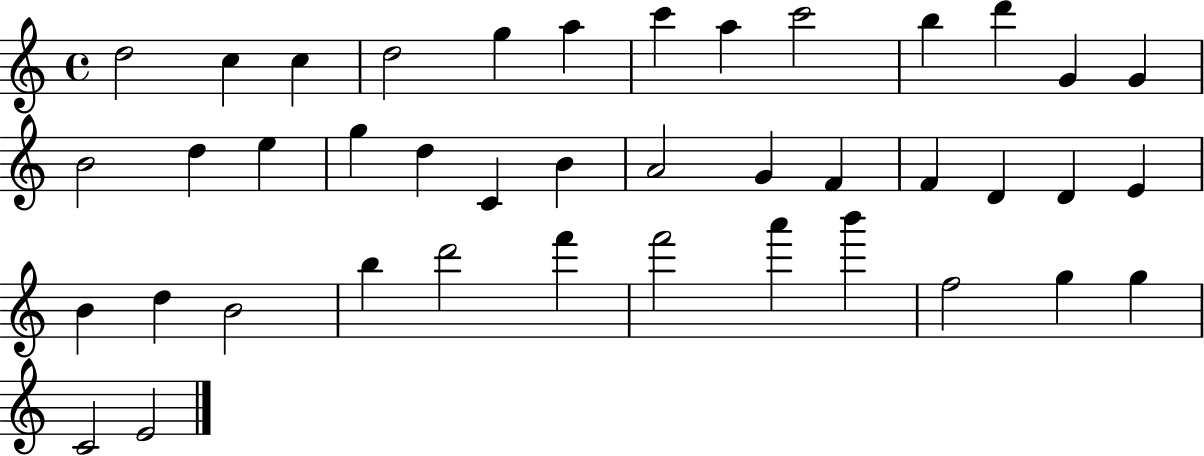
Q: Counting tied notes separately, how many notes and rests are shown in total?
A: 41